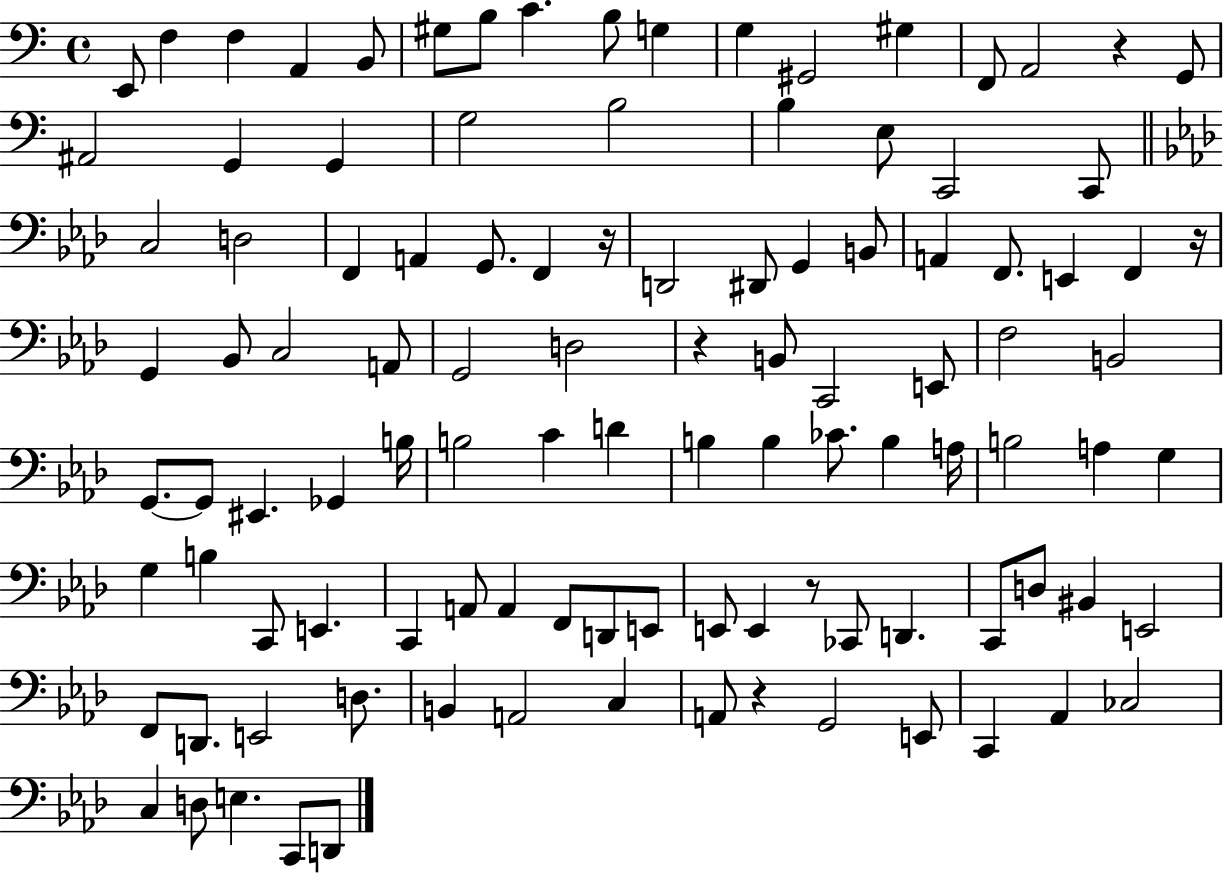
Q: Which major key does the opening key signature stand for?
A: C major